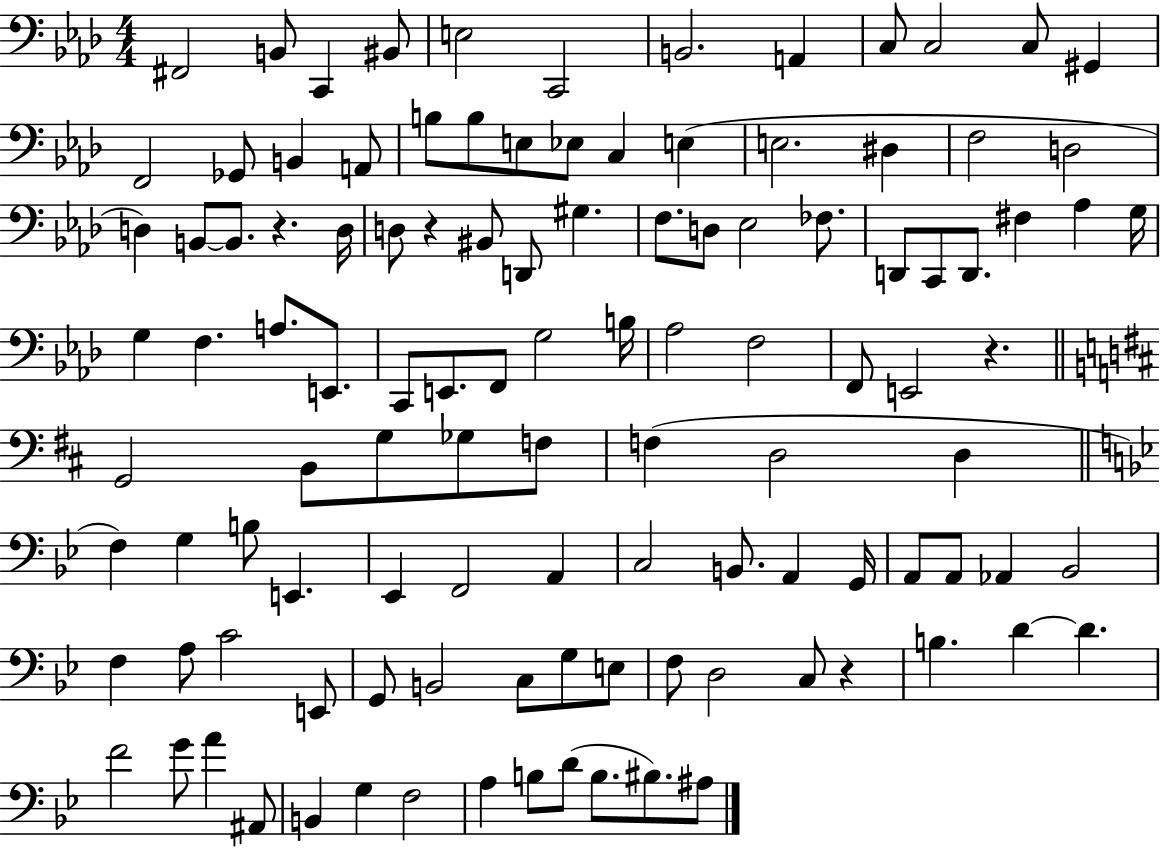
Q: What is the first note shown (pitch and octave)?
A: F#2